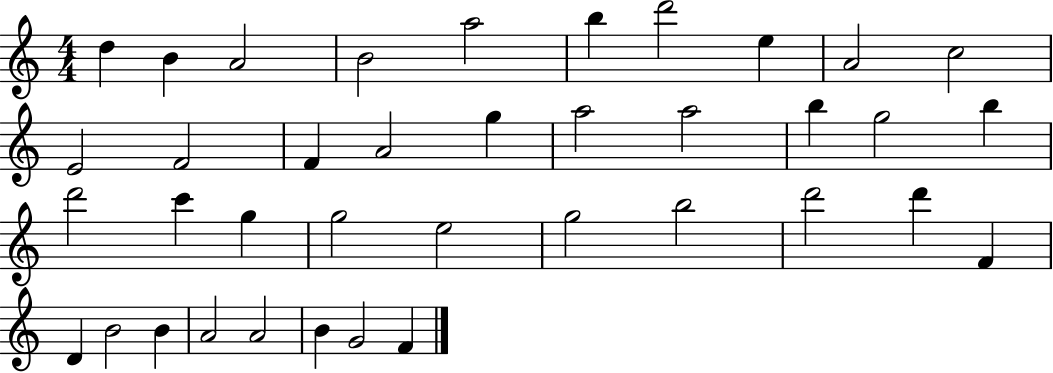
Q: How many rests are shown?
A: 0